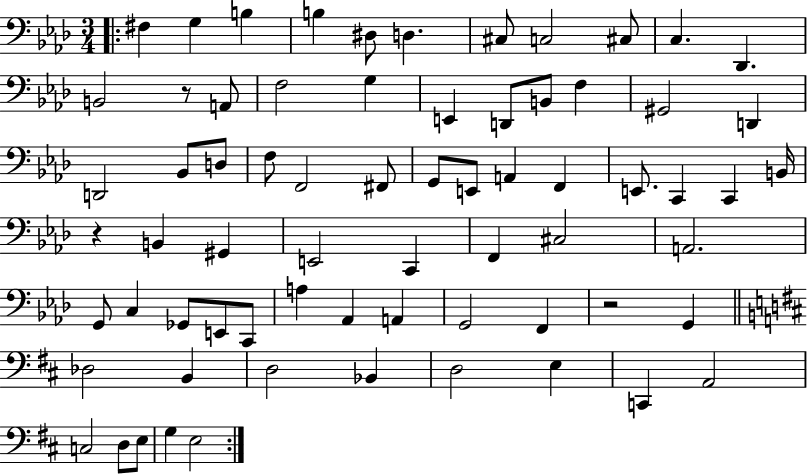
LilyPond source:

{
  \clef bass
  \numericTimeSignature
  \time 3/4
  \key aes \major
  \repeat volta 2 { \bar ".|:" fis4 g4 b4 | b4 dis8 d4. | cis8 c2 cis8 | c4. des,4. | \break b,2 r8 a,8 | f2 g4 | e,4 d,8 b,8 f4 | gis,2 d,4 | \break d,2 bes,8 d8 | f8 f,2 fis,8 | g,8 e,8 a,4 f,4 | e,8. c,4 c,4 b,16 | \break r4 b,4 gis,4 | e,2 c,4 | f,4 cis2 | a,2. | \break g,8 c4 ges,8 e,8 c,8 | a4 aes,4 a,4 | g,2 f,4 | r2 g,4 | \break \bar "||" \break \key d \major des2 b,4 | d2 bes,4 | d2 e4 | c,4 a,2 | \break c2 d8 e8 | g4 e2 | }
}